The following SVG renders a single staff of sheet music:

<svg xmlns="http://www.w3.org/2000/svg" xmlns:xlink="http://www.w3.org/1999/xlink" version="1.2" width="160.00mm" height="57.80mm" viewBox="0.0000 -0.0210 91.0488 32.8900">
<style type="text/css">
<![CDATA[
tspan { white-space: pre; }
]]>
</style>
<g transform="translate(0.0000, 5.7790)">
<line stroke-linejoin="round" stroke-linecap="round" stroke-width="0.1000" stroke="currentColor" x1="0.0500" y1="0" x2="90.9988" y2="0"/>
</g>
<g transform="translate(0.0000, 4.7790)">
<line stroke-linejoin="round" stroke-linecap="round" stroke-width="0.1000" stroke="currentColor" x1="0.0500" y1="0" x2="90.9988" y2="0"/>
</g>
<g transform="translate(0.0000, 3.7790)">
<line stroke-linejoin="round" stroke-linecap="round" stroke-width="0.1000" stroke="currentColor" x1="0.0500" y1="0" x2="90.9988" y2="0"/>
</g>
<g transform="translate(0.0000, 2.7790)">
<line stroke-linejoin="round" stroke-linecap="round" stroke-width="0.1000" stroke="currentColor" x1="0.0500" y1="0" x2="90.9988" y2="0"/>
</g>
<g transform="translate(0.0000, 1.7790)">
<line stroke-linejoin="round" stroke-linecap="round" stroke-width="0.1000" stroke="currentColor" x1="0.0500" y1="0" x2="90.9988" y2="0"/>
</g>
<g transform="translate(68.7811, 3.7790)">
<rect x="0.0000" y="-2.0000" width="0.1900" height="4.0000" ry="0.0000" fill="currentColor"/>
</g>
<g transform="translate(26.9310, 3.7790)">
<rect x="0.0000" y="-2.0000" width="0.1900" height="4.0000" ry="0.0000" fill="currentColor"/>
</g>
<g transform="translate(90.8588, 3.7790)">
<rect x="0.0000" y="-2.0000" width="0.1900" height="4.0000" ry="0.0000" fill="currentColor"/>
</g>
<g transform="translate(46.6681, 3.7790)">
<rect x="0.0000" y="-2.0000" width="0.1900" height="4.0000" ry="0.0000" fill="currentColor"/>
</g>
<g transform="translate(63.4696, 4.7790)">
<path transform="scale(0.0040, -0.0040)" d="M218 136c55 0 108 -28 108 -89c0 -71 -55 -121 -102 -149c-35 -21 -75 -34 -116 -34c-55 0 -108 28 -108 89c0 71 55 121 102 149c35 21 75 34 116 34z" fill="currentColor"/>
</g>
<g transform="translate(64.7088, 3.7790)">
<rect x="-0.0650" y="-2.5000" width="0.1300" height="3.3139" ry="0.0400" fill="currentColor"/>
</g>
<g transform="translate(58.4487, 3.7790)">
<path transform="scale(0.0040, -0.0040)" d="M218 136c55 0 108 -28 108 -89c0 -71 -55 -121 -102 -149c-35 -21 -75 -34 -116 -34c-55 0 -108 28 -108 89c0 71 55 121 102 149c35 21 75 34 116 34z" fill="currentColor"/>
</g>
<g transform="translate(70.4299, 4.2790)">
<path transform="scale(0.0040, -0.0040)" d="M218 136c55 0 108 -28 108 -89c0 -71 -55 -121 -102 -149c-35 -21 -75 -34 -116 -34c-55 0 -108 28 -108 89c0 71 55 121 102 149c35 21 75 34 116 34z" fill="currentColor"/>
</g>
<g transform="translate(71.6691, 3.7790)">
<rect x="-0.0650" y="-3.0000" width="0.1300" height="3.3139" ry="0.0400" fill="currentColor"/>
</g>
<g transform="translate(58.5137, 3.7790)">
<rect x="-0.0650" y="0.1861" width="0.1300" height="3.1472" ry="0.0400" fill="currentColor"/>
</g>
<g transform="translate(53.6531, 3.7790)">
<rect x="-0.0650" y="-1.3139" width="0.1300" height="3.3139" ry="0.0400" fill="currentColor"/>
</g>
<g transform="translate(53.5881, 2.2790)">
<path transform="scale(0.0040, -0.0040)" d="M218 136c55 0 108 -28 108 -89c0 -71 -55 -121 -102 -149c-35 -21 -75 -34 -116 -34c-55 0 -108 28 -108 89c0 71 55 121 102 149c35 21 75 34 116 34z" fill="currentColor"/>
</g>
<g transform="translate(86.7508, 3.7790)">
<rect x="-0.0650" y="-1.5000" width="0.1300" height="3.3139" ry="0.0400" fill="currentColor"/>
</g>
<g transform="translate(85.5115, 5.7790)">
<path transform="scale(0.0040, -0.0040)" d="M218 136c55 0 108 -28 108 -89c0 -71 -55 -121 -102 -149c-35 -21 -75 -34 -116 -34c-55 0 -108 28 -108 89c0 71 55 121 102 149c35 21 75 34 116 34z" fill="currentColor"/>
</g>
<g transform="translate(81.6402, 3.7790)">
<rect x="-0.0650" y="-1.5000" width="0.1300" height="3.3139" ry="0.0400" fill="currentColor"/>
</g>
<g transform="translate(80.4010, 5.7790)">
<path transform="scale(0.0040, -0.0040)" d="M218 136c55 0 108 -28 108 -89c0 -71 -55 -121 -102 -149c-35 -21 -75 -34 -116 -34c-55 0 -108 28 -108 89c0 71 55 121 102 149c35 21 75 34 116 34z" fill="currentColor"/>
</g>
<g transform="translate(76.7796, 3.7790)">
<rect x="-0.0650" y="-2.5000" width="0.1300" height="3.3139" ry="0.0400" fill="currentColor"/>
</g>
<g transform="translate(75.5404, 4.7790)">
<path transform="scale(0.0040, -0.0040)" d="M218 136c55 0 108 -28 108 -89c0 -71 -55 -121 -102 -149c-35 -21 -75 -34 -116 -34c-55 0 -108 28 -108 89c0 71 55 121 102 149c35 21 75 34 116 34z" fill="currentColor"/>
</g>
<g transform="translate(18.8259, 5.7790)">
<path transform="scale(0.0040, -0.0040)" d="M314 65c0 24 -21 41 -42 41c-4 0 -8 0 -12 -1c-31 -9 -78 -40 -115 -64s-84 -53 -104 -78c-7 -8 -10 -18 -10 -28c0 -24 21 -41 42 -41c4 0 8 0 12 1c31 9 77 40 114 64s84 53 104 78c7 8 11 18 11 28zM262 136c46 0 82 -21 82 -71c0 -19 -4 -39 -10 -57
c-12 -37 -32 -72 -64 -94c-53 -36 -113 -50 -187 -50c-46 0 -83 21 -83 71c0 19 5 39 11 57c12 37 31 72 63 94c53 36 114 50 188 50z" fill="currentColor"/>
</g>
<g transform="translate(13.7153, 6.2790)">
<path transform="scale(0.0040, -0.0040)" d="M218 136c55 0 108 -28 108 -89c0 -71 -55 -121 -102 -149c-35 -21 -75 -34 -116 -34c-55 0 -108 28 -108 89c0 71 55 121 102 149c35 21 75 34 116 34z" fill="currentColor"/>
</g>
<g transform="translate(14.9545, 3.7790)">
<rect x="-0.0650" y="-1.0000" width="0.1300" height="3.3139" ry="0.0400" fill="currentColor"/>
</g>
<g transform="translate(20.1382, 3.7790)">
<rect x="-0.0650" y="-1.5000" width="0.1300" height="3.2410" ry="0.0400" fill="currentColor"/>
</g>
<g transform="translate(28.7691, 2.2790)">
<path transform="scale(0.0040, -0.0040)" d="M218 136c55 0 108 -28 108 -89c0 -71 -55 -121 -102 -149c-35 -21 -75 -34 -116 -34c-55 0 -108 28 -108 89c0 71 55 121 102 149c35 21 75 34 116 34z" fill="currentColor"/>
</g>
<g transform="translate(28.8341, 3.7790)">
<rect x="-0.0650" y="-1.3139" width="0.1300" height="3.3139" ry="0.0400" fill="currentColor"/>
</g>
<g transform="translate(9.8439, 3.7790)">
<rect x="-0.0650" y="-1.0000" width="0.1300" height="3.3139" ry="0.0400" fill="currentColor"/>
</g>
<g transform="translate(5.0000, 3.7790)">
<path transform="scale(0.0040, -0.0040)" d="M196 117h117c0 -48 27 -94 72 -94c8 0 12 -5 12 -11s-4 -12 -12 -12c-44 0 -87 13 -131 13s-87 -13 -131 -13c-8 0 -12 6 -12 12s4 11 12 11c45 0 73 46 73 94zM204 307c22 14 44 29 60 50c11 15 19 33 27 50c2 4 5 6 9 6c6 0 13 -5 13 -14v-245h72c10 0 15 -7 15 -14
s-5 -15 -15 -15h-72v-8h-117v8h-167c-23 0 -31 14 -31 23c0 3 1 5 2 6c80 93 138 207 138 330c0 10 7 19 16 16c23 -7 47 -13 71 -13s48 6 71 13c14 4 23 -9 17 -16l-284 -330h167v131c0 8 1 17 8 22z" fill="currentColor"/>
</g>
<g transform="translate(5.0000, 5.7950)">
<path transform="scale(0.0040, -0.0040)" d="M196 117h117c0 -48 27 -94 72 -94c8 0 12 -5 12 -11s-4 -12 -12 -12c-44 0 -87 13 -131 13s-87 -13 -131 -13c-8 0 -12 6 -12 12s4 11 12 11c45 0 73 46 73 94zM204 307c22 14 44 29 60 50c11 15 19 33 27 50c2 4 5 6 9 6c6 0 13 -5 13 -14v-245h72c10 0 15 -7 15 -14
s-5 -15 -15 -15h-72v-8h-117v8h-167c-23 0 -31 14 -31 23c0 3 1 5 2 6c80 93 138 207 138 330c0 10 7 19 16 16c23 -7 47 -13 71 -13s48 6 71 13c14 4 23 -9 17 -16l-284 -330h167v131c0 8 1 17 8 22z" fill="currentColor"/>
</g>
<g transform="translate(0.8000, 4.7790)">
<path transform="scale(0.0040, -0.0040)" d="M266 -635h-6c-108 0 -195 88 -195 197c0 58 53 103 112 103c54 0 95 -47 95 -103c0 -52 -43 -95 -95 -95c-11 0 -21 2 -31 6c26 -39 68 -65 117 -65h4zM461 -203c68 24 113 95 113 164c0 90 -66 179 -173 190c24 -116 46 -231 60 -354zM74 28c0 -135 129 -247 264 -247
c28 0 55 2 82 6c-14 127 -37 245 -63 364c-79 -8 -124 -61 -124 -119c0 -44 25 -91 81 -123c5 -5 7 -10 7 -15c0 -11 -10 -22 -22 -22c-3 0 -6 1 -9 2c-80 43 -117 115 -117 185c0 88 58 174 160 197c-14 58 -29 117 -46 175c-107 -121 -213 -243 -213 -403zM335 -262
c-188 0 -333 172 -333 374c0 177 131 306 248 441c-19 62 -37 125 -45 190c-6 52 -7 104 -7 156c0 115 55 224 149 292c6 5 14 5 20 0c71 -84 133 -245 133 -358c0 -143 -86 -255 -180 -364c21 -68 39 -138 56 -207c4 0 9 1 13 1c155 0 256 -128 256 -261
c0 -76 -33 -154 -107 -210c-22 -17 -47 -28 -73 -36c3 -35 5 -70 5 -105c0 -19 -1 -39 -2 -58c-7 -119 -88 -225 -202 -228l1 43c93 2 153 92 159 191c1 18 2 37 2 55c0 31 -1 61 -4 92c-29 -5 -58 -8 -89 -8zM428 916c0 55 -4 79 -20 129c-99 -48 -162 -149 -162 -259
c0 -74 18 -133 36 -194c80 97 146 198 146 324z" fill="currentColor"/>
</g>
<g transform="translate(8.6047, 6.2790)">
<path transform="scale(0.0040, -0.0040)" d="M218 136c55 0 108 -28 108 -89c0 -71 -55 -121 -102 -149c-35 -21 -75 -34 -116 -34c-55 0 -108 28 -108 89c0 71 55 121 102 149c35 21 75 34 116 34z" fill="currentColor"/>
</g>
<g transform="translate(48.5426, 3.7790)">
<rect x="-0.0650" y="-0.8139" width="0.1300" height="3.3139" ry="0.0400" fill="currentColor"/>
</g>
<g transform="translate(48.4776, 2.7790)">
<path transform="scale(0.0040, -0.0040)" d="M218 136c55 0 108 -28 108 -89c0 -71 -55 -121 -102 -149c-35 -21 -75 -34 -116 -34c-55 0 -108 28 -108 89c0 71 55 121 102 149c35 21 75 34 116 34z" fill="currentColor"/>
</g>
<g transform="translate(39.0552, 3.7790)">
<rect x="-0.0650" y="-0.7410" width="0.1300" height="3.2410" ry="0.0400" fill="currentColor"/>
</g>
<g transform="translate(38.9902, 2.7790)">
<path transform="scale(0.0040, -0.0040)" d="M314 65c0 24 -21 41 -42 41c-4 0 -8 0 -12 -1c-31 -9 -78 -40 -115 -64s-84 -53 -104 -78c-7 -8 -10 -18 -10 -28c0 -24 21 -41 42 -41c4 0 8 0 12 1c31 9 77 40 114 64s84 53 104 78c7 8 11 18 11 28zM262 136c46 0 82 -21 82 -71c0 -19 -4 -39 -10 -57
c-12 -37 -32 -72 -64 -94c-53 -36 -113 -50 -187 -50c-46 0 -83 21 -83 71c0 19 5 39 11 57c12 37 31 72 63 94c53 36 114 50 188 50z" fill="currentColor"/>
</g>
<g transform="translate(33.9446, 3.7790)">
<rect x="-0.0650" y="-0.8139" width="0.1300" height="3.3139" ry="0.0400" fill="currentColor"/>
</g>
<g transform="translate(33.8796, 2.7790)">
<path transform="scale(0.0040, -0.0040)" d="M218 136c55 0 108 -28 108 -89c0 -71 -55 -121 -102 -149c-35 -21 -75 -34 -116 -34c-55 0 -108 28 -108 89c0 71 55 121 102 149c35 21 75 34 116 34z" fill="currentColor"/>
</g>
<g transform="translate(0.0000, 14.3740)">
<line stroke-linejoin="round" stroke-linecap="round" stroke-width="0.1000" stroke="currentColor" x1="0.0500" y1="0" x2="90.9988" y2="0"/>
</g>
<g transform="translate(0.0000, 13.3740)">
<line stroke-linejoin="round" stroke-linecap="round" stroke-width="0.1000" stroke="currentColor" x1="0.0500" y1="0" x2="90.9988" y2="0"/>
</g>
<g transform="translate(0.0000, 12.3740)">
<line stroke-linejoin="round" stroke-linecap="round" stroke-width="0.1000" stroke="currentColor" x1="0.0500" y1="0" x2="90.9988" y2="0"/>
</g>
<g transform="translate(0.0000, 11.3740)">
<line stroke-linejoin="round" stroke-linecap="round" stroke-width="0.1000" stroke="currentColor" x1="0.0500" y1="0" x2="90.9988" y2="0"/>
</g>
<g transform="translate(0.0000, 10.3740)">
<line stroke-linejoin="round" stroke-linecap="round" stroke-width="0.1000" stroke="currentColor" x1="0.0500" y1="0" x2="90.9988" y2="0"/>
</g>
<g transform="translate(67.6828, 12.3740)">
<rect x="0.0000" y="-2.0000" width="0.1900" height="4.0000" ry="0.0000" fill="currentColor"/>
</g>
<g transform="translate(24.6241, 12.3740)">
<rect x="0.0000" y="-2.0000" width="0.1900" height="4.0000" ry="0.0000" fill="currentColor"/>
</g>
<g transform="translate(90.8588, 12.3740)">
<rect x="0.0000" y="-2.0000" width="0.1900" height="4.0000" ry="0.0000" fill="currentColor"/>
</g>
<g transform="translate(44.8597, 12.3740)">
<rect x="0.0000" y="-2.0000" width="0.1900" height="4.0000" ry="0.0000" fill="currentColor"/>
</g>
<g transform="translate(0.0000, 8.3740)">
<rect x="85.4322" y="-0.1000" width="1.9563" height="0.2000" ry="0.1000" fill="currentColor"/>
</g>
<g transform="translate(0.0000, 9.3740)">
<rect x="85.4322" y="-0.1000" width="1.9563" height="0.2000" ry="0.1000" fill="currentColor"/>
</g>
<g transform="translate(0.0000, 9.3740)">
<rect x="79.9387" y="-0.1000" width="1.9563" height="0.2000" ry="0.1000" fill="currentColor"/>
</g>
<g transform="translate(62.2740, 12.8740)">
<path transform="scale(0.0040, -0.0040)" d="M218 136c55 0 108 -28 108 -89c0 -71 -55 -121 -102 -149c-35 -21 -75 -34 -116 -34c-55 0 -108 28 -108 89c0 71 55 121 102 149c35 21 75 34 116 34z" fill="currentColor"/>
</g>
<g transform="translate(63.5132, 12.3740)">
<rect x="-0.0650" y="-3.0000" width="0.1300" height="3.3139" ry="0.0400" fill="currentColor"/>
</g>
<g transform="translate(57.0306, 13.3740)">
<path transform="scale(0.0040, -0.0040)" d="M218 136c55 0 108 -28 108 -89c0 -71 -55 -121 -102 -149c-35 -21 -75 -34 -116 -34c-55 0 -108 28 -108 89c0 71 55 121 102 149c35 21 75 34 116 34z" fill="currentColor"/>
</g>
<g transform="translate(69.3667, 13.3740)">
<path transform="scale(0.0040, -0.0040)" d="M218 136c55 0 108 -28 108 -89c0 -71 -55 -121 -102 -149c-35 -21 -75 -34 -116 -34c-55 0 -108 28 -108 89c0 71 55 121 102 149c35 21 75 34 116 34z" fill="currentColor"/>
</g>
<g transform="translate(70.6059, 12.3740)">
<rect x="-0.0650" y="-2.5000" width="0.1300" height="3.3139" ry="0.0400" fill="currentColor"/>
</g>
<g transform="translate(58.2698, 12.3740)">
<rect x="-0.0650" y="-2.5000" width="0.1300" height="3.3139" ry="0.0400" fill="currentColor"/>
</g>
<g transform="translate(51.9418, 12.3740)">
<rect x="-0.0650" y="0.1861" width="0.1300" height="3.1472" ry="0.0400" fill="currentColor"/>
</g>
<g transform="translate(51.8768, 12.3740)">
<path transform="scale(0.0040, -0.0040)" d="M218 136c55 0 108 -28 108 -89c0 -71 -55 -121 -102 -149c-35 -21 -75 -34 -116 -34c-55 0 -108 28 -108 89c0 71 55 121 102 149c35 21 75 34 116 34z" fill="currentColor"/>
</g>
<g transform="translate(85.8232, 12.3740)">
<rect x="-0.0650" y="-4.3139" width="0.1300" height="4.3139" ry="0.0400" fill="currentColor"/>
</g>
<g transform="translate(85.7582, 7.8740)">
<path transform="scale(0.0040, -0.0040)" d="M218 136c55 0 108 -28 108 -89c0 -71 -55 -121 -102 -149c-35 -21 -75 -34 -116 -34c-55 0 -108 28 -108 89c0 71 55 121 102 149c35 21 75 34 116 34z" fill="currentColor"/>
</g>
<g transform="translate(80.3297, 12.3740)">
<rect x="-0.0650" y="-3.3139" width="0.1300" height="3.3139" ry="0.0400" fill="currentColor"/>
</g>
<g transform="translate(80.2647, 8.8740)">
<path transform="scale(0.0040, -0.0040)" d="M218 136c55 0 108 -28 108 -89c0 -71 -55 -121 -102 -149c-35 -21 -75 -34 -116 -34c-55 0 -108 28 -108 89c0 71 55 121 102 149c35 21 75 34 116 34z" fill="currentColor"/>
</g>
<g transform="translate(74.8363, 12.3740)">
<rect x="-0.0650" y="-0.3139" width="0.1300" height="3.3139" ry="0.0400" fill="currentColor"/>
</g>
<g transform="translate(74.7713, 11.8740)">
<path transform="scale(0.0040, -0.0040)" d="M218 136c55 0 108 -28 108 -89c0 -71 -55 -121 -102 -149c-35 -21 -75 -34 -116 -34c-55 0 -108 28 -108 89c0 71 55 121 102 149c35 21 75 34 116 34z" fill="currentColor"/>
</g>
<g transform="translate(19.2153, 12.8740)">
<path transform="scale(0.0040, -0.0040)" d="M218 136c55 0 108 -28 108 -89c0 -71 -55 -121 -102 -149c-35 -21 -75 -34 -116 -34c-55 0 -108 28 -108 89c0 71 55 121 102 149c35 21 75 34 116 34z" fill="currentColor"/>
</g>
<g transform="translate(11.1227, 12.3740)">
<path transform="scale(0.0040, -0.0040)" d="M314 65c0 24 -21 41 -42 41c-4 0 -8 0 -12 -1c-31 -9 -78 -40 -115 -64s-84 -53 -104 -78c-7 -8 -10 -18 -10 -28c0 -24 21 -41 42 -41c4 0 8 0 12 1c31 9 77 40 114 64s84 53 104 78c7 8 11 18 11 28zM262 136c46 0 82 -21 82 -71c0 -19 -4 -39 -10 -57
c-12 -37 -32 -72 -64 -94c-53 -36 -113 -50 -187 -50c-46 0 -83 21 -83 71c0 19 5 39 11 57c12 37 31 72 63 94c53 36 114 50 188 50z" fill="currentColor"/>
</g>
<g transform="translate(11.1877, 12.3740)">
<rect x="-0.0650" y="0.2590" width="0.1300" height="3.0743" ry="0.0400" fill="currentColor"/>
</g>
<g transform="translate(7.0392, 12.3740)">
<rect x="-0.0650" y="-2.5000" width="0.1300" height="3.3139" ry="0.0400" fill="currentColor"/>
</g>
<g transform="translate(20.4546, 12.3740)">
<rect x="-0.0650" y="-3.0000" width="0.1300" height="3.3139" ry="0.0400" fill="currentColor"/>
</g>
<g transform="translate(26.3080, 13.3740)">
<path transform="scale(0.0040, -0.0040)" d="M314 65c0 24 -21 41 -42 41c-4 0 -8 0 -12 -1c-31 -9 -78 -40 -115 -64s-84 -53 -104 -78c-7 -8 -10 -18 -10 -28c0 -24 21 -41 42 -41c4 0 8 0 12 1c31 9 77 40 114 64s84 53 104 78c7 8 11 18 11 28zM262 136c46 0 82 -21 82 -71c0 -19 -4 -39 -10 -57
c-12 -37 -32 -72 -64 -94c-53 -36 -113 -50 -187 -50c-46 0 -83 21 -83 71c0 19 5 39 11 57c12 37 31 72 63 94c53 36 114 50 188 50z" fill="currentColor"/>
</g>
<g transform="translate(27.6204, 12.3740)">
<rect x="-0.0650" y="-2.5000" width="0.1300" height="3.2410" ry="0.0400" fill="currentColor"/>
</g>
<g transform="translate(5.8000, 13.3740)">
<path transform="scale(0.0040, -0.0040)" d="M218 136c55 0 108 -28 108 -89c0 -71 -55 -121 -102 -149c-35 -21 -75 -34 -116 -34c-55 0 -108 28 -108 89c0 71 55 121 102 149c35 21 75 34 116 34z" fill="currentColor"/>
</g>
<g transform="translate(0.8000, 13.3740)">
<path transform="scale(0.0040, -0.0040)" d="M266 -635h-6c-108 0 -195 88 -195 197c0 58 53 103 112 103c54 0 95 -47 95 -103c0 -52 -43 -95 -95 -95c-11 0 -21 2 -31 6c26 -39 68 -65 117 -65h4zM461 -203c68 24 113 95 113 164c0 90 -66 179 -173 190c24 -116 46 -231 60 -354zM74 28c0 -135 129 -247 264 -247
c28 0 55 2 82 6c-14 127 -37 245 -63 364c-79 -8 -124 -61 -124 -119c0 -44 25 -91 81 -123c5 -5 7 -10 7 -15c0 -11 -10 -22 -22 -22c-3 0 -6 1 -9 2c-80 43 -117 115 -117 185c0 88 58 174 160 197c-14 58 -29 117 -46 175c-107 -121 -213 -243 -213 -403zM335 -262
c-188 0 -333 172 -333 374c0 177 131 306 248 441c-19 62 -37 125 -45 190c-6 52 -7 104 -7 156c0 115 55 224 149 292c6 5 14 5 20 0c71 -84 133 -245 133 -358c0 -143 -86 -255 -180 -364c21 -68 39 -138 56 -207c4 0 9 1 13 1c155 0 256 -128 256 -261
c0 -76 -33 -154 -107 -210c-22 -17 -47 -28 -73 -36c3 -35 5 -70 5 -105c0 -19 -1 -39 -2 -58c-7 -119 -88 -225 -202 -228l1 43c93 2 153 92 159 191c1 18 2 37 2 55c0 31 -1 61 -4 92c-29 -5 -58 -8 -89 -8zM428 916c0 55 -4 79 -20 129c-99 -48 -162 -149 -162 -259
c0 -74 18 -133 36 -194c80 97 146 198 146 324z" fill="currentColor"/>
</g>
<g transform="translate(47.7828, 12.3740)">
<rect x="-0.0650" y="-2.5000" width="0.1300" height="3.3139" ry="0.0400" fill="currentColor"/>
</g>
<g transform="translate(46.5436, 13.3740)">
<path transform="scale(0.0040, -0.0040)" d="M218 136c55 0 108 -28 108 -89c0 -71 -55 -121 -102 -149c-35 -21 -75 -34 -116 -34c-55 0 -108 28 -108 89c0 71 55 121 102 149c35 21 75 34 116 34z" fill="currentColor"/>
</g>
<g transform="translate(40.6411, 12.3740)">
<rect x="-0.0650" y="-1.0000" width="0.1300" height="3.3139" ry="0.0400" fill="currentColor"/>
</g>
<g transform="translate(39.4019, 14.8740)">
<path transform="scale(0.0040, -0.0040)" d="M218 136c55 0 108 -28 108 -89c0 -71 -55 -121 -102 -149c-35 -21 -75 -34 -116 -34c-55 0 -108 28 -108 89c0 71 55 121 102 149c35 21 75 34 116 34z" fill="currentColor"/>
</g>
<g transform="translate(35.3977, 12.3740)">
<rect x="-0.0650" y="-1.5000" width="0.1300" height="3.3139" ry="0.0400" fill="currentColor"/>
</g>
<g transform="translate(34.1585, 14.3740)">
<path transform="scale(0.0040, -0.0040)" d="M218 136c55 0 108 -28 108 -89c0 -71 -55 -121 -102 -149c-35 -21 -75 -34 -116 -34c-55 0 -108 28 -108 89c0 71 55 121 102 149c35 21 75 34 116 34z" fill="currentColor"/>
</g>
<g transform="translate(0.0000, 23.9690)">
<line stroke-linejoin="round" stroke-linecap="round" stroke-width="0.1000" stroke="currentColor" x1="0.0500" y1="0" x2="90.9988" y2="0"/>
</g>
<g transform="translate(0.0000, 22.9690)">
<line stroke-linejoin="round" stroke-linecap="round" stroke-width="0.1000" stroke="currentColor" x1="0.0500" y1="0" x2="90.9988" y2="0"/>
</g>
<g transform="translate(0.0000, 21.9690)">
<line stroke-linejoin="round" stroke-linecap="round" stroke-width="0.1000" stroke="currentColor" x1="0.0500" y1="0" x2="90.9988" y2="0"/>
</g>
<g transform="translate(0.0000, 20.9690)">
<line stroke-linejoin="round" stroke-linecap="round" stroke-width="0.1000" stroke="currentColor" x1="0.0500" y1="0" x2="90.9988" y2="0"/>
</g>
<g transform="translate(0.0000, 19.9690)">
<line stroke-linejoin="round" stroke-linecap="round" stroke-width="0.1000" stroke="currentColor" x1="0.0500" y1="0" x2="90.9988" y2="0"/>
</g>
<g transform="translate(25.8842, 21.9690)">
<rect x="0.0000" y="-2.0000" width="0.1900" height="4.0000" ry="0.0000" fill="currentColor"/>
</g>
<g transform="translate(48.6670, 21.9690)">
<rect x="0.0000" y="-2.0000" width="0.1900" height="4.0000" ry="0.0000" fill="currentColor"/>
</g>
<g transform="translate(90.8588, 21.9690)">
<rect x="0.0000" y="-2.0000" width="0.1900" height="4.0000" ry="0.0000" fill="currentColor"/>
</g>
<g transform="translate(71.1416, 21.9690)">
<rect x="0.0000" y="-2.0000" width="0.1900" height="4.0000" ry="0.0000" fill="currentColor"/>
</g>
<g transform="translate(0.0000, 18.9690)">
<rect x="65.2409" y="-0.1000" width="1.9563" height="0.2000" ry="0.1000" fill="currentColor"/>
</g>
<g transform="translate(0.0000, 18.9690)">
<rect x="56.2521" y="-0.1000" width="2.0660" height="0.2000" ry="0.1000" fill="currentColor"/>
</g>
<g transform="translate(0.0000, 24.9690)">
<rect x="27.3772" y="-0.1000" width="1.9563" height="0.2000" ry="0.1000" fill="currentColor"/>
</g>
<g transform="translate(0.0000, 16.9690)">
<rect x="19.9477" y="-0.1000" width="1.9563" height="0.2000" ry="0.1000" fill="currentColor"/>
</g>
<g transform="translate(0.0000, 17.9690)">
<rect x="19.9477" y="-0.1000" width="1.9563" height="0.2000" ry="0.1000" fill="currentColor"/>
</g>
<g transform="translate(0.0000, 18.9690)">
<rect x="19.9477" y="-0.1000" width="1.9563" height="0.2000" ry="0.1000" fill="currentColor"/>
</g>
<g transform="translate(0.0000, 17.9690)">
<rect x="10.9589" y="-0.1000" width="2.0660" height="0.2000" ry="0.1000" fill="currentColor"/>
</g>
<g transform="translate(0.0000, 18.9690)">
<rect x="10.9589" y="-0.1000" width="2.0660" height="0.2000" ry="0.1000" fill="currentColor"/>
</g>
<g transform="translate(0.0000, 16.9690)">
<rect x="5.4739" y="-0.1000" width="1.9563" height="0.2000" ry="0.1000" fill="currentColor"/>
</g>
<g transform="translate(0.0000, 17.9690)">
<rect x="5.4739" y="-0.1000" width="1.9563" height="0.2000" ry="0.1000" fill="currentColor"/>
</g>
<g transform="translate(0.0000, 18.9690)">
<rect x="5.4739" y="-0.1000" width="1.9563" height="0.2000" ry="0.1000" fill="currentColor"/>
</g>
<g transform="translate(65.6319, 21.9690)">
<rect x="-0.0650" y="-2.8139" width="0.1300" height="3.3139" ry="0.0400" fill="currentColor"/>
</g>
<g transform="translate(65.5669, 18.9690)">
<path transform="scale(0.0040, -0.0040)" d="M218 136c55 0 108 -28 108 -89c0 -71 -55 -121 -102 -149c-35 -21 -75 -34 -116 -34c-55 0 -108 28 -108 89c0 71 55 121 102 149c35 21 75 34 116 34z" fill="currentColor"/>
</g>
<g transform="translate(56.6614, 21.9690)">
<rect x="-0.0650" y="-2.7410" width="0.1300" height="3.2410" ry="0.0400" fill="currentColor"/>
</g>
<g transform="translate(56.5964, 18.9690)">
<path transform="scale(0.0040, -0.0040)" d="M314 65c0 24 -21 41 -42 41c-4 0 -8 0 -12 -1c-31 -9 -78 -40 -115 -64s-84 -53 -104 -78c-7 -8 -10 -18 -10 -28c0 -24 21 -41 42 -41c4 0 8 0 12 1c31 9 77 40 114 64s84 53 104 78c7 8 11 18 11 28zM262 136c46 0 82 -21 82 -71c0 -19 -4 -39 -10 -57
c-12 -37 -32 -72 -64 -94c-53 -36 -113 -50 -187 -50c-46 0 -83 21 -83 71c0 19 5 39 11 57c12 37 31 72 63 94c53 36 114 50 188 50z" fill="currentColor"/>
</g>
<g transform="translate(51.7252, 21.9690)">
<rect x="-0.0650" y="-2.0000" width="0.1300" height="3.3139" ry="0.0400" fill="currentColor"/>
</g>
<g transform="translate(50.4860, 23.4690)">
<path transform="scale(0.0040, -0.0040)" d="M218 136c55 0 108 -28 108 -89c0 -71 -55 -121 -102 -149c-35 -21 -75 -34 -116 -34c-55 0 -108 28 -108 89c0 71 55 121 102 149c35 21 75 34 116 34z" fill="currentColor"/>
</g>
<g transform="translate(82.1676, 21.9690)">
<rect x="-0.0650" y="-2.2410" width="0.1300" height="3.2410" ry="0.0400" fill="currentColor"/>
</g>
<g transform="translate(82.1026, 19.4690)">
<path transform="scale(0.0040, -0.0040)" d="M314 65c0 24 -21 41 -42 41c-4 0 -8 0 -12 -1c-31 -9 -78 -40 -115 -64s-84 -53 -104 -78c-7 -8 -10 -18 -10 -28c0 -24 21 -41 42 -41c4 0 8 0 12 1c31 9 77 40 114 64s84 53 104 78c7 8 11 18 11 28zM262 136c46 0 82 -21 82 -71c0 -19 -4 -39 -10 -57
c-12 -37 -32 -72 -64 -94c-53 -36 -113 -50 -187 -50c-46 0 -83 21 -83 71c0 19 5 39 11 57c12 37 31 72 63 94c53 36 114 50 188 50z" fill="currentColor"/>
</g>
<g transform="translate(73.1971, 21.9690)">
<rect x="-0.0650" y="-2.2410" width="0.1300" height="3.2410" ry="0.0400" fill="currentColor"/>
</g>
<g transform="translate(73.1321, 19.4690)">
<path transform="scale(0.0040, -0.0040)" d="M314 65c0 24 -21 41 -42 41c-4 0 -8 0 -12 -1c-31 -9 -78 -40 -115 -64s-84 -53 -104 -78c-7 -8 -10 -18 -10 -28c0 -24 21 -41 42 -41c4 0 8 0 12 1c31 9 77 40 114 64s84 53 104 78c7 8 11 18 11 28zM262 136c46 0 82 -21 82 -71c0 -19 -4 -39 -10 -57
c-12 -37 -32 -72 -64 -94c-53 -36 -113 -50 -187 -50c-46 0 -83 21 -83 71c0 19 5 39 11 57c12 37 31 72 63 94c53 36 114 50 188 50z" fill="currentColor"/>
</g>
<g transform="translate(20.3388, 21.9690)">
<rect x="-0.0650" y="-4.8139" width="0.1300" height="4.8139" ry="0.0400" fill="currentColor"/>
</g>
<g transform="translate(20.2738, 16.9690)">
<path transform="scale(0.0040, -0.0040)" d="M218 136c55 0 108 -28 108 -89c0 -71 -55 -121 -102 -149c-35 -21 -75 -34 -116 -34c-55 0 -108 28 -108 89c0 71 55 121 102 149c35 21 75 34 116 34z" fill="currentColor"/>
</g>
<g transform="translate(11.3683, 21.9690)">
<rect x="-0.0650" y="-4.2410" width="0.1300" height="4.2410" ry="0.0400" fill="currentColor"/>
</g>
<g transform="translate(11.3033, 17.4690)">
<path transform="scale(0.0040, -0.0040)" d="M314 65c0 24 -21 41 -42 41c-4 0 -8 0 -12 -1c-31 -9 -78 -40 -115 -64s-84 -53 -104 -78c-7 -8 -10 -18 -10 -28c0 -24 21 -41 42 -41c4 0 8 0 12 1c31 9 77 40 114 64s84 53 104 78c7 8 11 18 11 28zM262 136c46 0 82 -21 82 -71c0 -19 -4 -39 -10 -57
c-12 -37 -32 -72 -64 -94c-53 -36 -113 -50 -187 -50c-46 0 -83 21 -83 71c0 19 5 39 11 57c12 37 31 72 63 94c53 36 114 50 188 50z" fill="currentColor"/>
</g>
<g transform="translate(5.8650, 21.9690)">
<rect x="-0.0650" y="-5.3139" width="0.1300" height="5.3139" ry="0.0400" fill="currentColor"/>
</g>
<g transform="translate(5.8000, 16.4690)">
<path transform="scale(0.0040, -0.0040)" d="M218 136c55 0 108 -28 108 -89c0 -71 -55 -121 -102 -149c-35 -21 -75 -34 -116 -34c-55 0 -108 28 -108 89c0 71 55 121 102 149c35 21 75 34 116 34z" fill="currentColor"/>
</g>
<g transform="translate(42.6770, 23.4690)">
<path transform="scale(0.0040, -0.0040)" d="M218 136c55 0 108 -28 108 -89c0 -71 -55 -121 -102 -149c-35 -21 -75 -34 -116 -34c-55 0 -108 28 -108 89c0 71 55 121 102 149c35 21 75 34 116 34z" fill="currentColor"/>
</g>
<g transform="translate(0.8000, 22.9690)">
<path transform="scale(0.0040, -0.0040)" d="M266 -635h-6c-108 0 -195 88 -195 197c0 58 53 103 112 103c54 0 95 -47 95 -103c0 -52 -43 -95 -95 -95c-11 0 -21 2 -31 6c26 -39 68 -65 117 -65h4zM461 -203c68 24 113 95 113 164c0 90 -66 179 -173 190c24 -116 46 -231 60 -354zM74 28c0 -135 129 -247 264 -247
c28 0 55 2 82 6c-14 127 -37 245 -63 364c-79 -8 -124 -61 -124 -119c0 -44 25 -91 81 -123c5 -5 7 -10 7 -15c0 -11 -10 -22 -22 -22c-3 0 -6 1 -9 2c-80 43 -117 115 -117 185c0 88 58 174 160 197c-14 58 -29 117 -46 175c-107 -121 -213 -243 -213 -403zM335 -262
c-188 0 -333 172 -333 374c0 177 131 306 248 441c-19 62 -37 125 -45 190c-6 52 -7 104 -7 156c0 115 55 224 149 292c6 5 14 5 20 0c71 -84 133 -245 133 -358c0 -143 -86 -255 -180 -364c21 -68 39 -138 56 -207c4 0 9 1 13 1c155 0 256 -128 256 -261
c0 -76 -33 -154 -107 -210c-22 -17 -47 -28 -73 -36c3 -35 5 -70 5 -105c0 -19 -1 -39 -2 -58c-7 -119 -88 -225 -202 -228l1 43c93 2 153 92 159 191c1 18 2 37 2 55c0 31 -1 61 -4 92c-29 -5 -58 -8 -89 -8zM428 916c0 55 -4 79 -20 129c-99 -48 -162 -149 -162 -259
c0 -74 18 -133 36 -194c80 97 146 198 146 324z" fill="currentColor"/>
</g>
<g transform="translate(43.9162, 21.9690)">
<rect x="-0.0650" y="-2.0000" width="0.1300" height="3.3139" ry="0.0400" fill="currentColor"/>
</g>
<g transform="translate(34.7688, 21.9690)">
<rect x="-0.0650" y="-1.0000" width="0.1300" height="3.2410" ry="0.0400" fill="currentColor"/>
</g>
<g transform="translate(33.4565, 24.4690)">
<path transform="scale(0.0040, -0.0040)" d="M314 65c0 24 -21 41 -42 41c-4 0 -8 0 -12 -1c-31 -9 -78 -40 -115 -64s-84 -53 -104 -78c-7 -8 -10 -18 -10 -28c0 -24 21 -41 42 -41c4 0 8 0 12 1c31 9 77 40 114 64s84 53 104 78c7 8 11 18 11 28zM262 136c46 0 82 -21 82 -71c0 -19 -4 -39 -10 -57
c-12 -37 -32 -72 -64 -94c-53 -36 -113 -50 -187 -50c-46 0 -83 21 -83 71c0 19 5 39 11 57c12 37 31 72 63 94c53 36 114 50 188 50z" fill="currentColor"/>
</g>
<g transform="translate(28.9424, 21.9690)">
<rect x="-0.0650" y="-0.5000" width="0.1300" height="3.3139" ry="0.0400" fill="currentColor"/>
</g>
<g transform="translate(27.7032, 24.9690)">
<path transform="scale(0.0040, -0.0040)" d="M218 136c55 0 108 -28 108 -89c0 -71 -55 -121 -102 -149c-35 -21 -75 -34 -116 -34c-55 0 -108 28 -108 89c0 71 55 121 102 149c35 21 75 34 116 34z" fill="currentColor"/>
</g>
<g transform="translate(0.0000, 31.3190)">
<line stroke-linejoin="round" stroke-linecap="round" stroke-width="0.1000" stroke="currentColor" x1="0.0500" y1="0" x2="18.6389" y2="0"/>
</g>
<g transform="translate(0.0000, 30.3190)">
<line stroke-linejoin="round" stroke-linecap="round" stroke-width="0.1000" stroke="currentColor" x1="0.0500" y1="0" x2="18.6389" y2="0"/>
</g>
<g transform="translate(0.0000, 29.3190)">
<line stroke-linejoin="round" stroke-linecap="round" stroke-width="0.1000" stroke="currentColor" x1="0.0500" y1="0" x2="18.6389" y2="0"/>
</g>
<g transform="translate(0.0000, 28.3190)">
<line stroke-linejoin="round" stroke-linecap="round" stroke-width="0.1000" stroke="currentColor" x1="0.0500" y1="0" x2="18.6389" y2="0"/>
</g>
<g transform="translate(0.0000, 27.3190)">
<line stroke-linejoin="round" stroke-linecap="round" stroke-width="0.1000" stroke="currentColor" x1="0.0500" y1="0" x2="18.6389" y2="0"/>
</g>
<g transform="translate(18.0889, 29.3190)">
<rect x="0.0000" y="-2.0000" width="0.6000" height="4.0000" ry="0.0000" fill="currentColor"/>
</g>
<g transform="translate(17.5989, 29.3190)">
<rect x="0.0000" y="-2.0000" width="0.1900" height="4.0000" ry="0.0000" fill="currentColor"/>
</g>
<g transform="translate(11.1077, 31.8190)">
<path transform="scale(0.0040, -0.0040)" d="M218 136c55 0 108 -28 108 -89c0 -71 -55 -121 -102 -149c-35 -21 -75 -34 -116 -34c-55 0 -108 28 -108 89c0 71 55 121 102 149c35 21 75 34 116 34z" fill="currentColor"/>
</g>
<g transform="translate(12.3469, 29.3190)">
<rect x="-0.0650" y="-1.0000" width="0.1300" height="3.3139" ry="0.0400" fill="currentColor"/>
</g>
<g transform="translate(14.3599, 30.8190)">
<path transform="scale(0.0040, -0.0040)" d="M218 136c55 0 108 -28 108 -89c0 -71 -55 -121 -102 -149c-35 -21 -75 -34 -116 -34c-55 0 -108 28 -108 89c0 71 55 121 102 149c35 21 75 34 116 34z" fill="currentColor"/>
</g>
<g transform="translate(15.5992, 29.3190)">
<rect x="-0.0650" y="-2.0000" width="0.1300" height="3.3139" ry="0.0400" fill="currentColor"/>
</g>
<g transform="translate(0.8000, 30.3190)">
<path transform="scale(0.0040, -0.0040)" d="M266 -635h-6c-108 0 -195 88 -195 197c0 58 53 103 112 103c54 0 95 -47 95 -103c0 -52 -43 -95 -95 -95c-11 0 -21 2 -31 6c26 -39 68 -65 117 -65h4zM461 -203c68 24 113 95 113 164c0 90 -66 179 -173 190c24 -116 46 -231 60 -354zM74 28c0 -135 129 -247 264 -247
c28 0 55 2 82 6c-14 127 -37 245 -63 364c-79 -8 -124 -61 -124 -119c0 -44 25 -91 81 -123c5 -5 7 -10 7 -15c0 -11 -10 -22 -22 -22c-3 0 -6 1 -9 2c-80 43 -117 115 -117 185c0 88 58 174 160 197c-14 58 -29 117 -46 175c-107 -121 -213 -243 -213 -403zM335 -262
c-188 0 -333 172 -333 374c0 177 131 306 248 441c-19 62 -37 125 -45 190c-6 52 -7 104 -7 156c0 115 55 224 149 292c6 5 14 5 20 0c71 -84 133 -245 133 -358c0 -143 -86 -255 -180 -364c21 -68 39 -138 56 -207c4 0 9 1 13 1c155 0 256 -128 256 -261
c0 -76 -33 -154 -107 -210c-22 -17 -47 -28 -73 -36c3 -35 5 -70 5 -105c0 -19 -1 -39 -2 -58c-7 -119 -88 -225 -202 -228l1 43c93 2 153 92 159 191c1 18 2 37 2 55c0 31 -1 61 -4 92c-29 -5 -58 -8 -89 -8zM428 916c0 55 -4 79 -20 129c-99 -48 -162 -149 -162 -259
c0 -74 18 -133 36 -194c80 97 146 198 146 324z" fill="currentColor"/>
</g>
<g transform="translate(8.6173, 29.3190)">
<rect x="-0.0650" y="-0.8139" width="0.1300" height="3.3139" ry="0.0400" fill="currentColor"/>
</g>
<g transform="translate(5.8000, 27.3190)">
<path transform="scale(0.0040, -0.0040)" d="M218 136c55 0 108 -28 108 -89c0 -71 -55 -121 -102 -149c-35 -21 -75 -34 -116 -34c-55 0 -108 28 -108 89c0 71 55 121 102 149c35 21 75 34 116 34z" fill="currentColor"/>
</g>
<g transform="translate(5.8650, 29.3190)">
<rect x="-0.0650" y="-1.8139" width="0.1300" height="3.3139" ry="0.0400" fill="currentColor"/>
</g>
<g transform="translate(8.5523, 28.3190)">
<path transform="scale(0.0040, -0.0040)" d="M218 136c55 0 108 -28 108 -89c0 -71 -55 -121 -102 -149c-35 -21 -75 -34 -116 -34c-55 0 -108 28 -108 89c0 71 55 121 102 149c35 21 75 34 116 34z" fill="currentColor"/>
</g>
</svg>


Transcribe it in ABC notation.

X:1
T:
M:4/4
L:1/8
K:C
D2 D2 E4 | e2 d2 d4 | d2 e2 B2 G2 | A2 G2 E2 E2 |
G2 B4 A2 | G4 E2 D2 | G2 B2 G2 A2 | G2 c2 b2 d'2 |
f'2 d'4 e'2 | C2 D4 F2 | F2 a4 a2 | g4 g4 |
f2 d2 D2 F2 |]